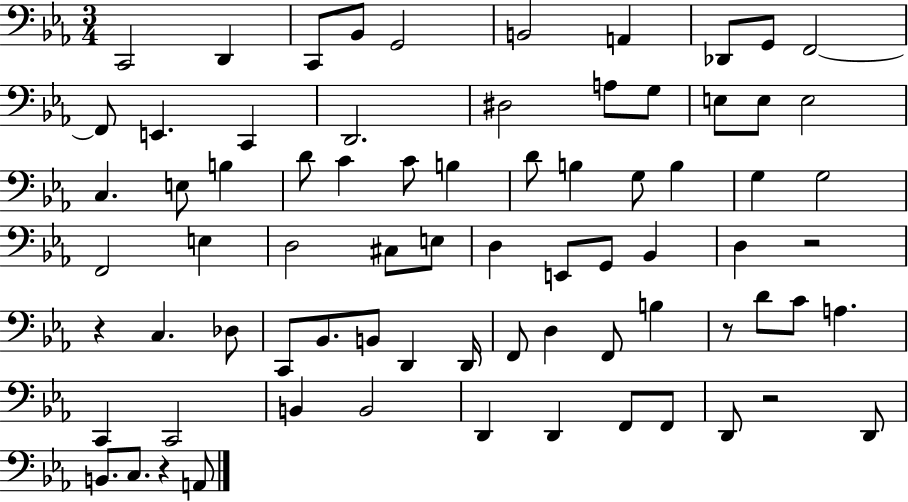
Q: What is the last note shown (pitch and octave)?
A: A2